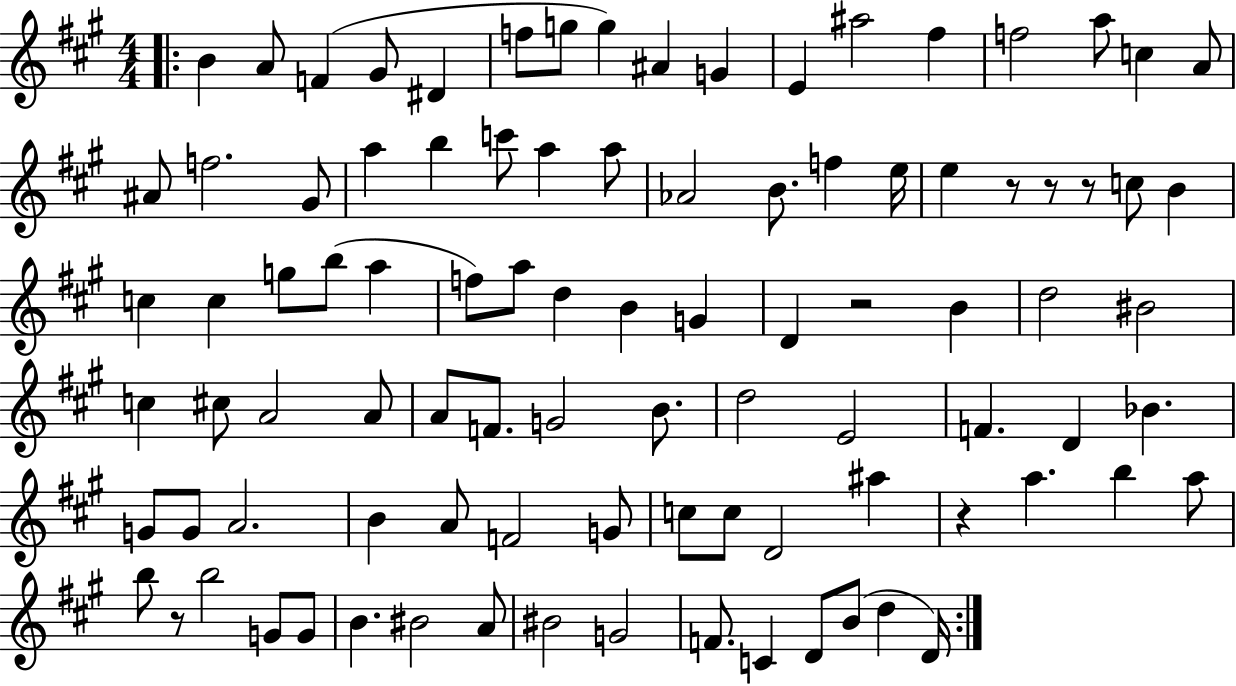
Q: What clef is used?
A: treble